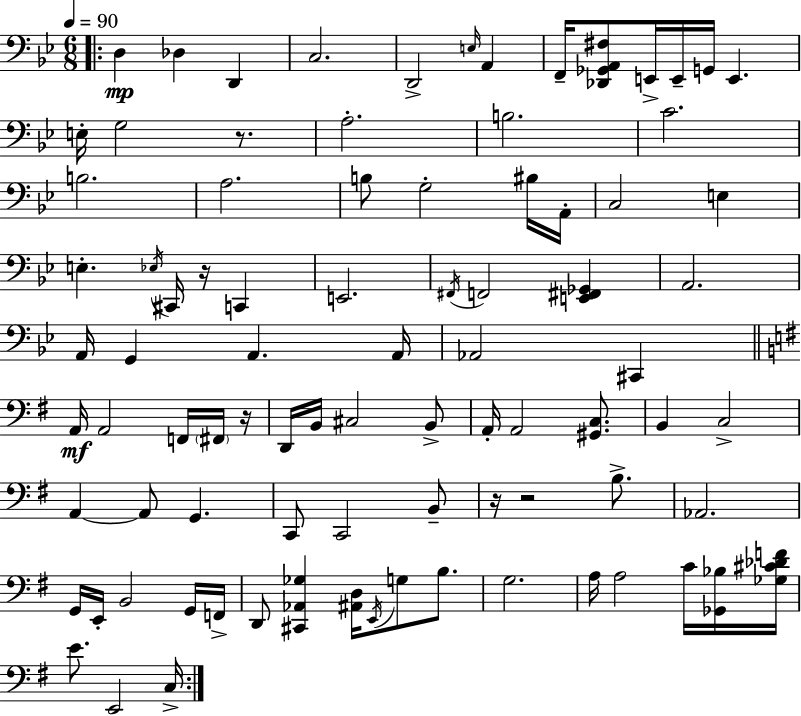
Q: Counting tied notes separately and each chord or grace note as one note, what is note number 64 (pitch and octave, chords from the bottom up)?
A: E2